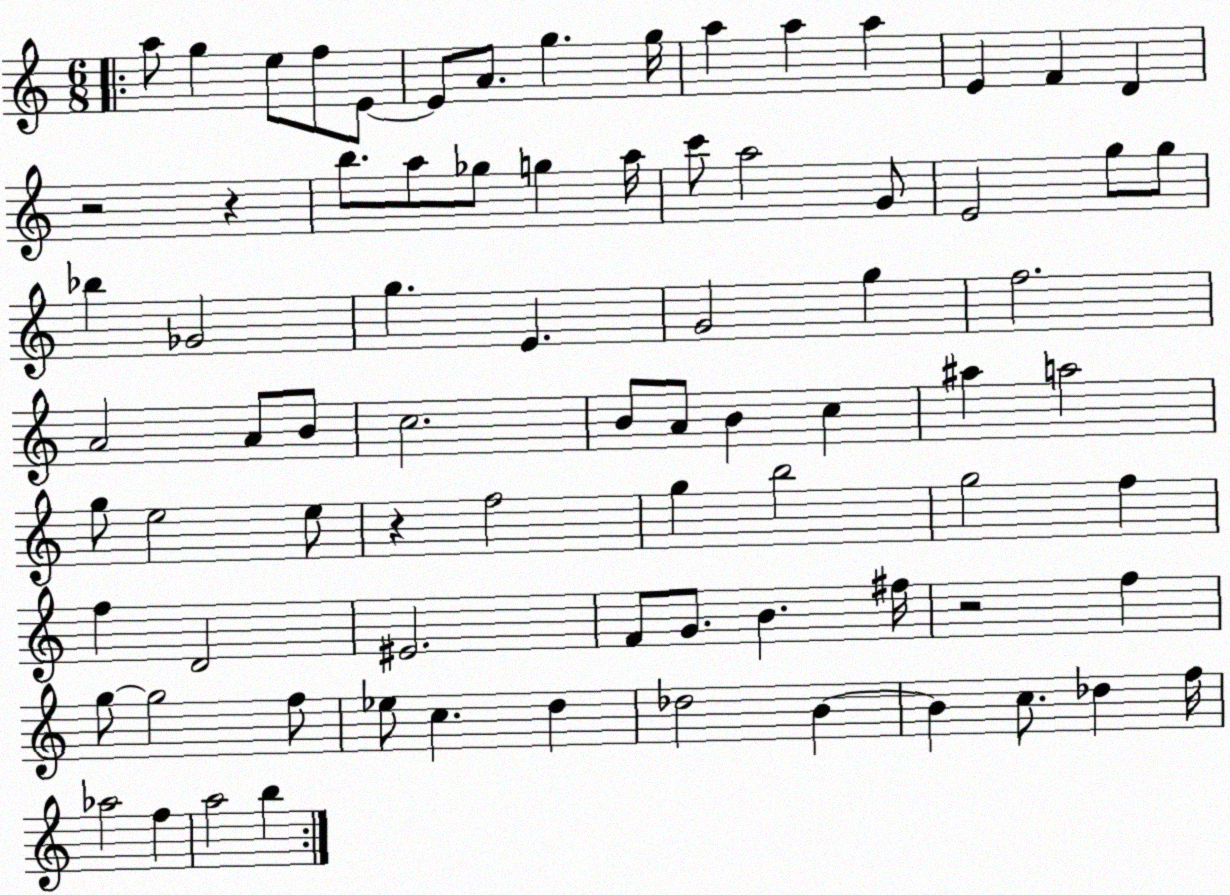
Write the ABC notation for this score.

X:1
T:
M:6/8
L:1/8
K:C
|: a g2 e f E- | E A3/2 g3 g/2 | a2 a2 a2 | E2 F2 D2 |
z4 z2 | b3/2 a _g =g2 a/2 | c' a4 G | E4 g g |
_b2 _G4 | g3 E3 | G4 g2 | f6 |
A4 A B | c6 | B A B2 c2 | ^a2 =a4 |
g e4 e | z2 f4 | g2 b4 | g4 f2 |
f2 D4 | ^E6 | F G3/2 B3 ^f/2 | z4 f2 |
g- g4 f | _e c3 d2 | _d4 B2- | B2 c3/2 _d2 f/2 |
_a4 f2 | a4 b2 :|